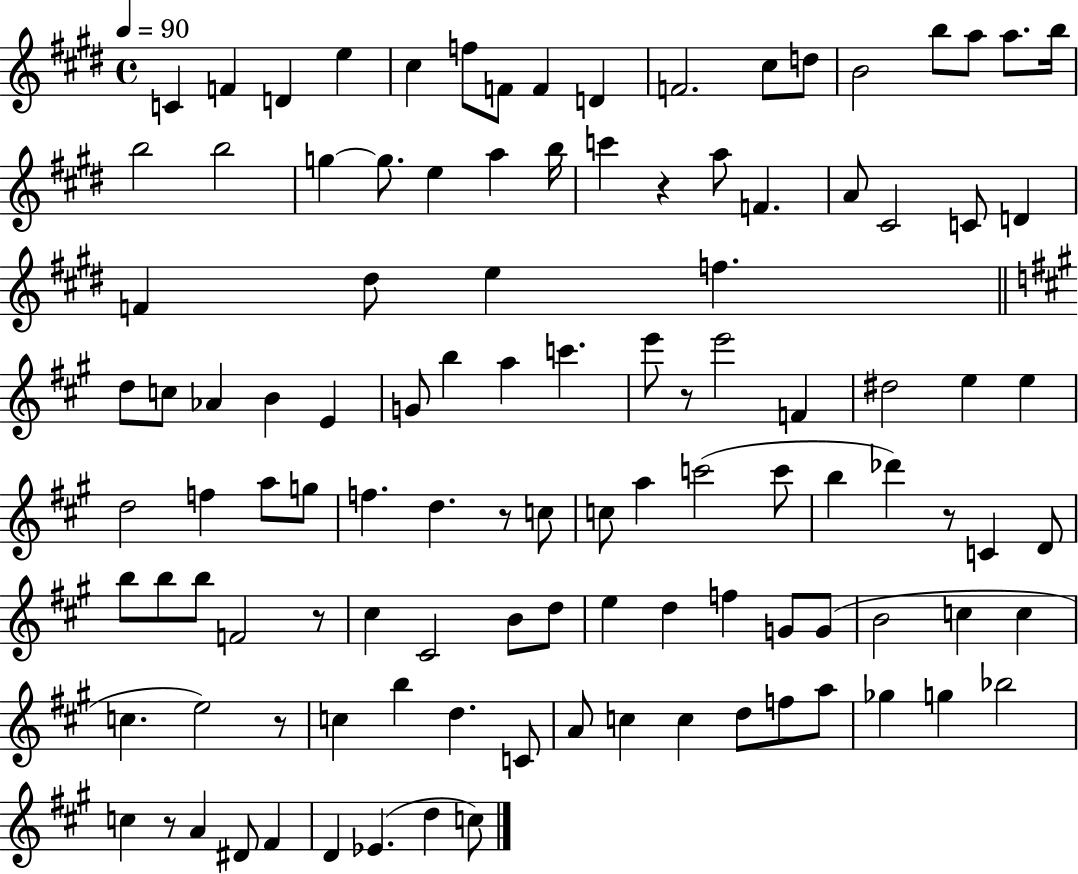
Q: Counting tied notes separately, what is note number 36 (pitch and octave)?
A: D5